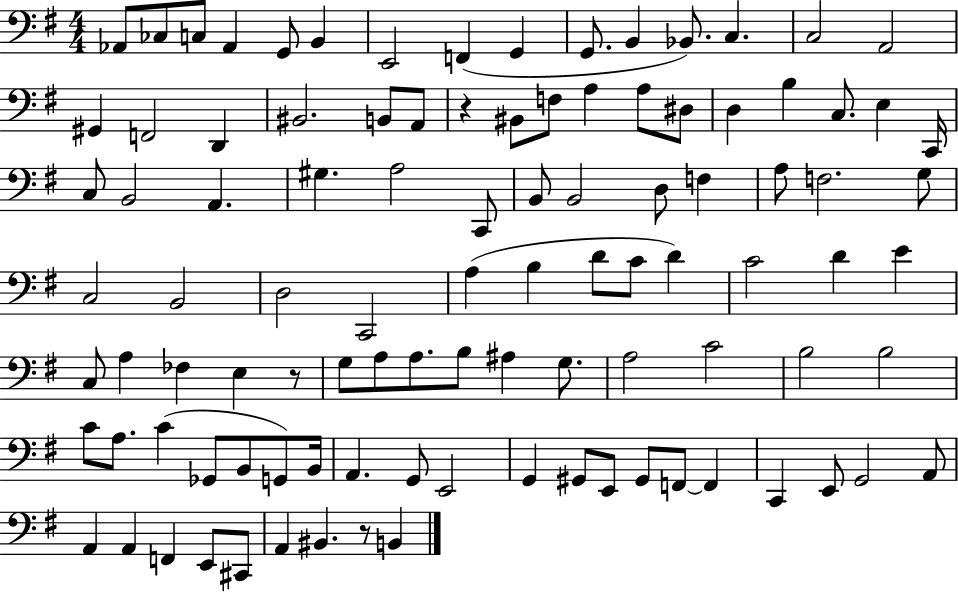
{
  \clef bass
  \numericTimeSignature
  \time 4/4
  \key g \major
  aes,8 ces8 c8 aes,4 g,8 b,4 | e,2 f,4( g,4 | g,8. b,4 bes,8.) c4. | c2 a,2 | \break gis,4 f,2 d,4 | bis,2. b,8 a,8 | r4 bis,8 f8 a4 a8 dis8 | d4 b4 c8. e4 c,16 | \break c8 b,2 a,4. | gis4. a2 c,8 | b,8 b,2 d8 f4 | a8 f2. g8 | \break c2 b,2 | d2 c,2 | a4( b4 d'8 c'8 d'4) | c'2 d'4 e'4 | \break c8 a4 fes4 e4 r8 | g8 a8 a8. b8 ais4 g8. | a2 c'2 | b2 b2 | \break c'8 a8. c'4( ges,8 b,8 g,8) b,16 | a,4. g,8 e,2 | g,4 gis,8 e,8 gis,8 f,8~ f,4 | c,4 e,8 g,2 a,8 | \break a,4 a,4 f,4 e,8 cis,8 | a,4 bis,4. r8 b,4 | \bar "|."
}